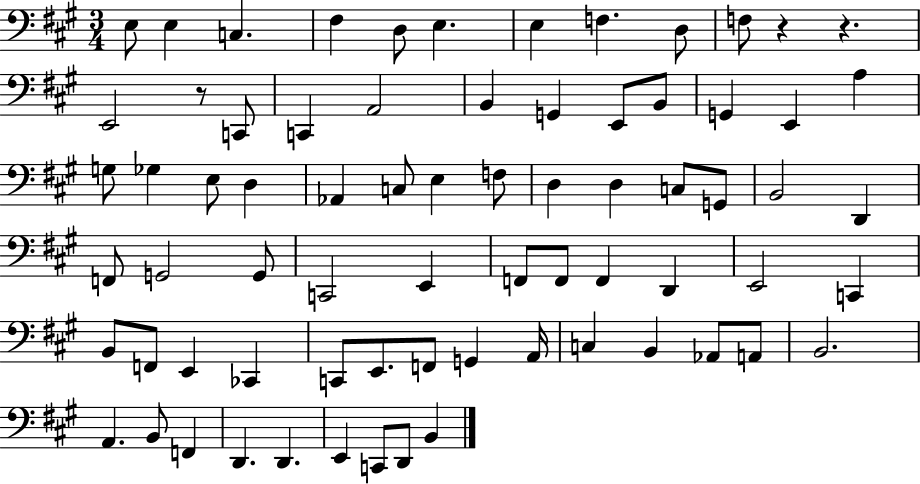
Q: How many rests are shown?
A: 3